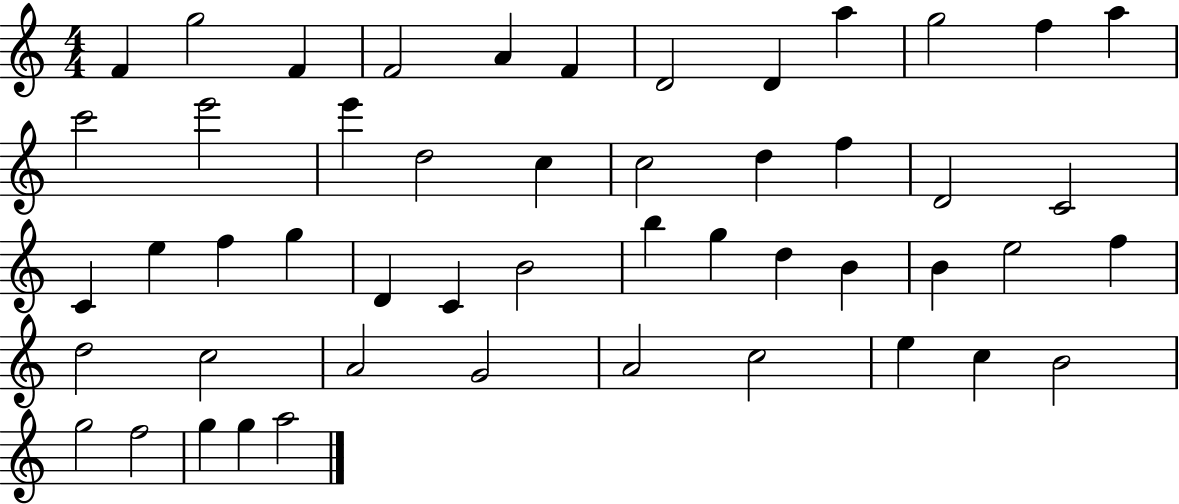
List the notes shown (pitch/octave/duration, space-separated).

F4/q G5/h F4/q F4/h A4/q F4/q D4/h D4/q A5/q G5/h F5/q A5/q C6/h E6/h E6/q D5/h C5/q C5/h D5/q F5/q D4/h C4/h C4/q E5/q F5/q G5/q D4/q C4/q B4/h B5/q G5/q D5/q B4/q B4/q E5/h F5/q D5/h C5/h A4/h G4/h A4/h C5/h E5/q C5/q B4/h G5/h F5/h G5/q G5/q A5/h